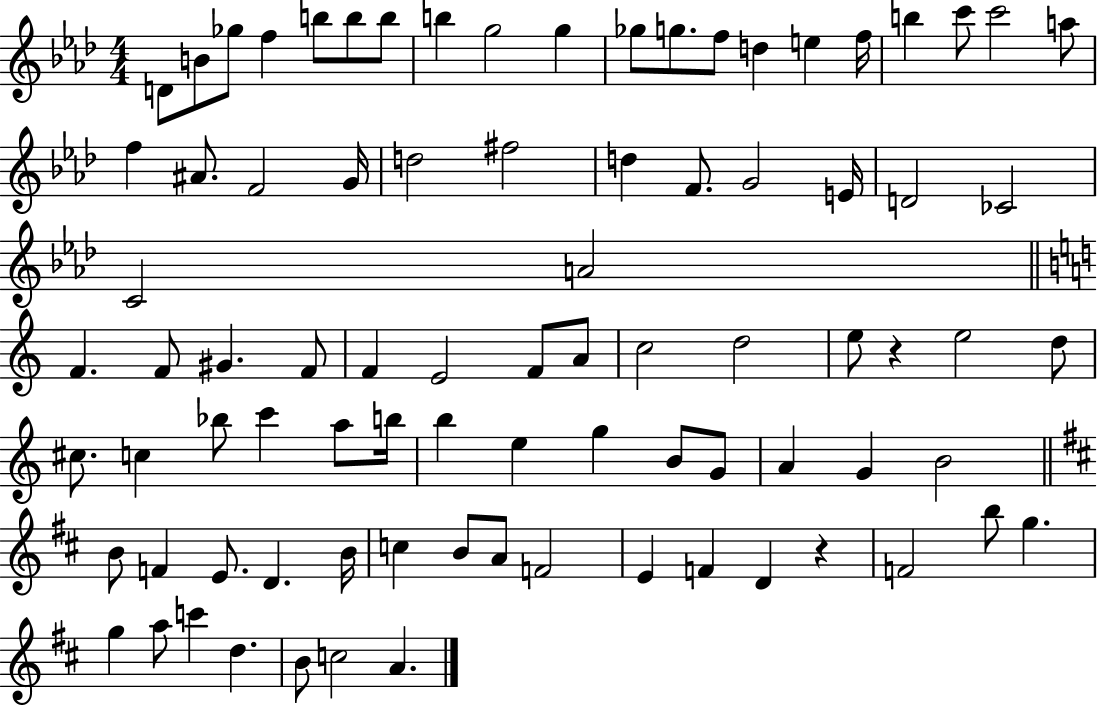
D4/e B4/e Gb5/e F5/q B5/e B5/e B5/e B5/q G5/h G5/q Gb5/e G5/e. F5/e D5/q E5/q F5/s B5/q C6/e C6/h A5/e F5/q A#4/e. F4/h G4/s D5/h F#5/h D5/q F4/e. G4/h E4/s D4/h Cb4/h C4/h A4/h F4/q. F4/e G#4/q. F4/e F4/q E4/h F4/e A4/e C5/h D5/h E5/e R/q E5/h D5/e C#5/e. C5/q Bb5/e C6/q A5/e B5/s B5/q E5/q G5/q B4/e G4/e A4/q G4/q B4/h B4/e F4/q E4/e. D4/q. B4/s C5/q B4/e A4/e F4/h E4/q F4/q D4/q R/q F4/h B5/e G5/q. G5/q A5/e C6/q D5/q. B4/e C5/h A4/q.